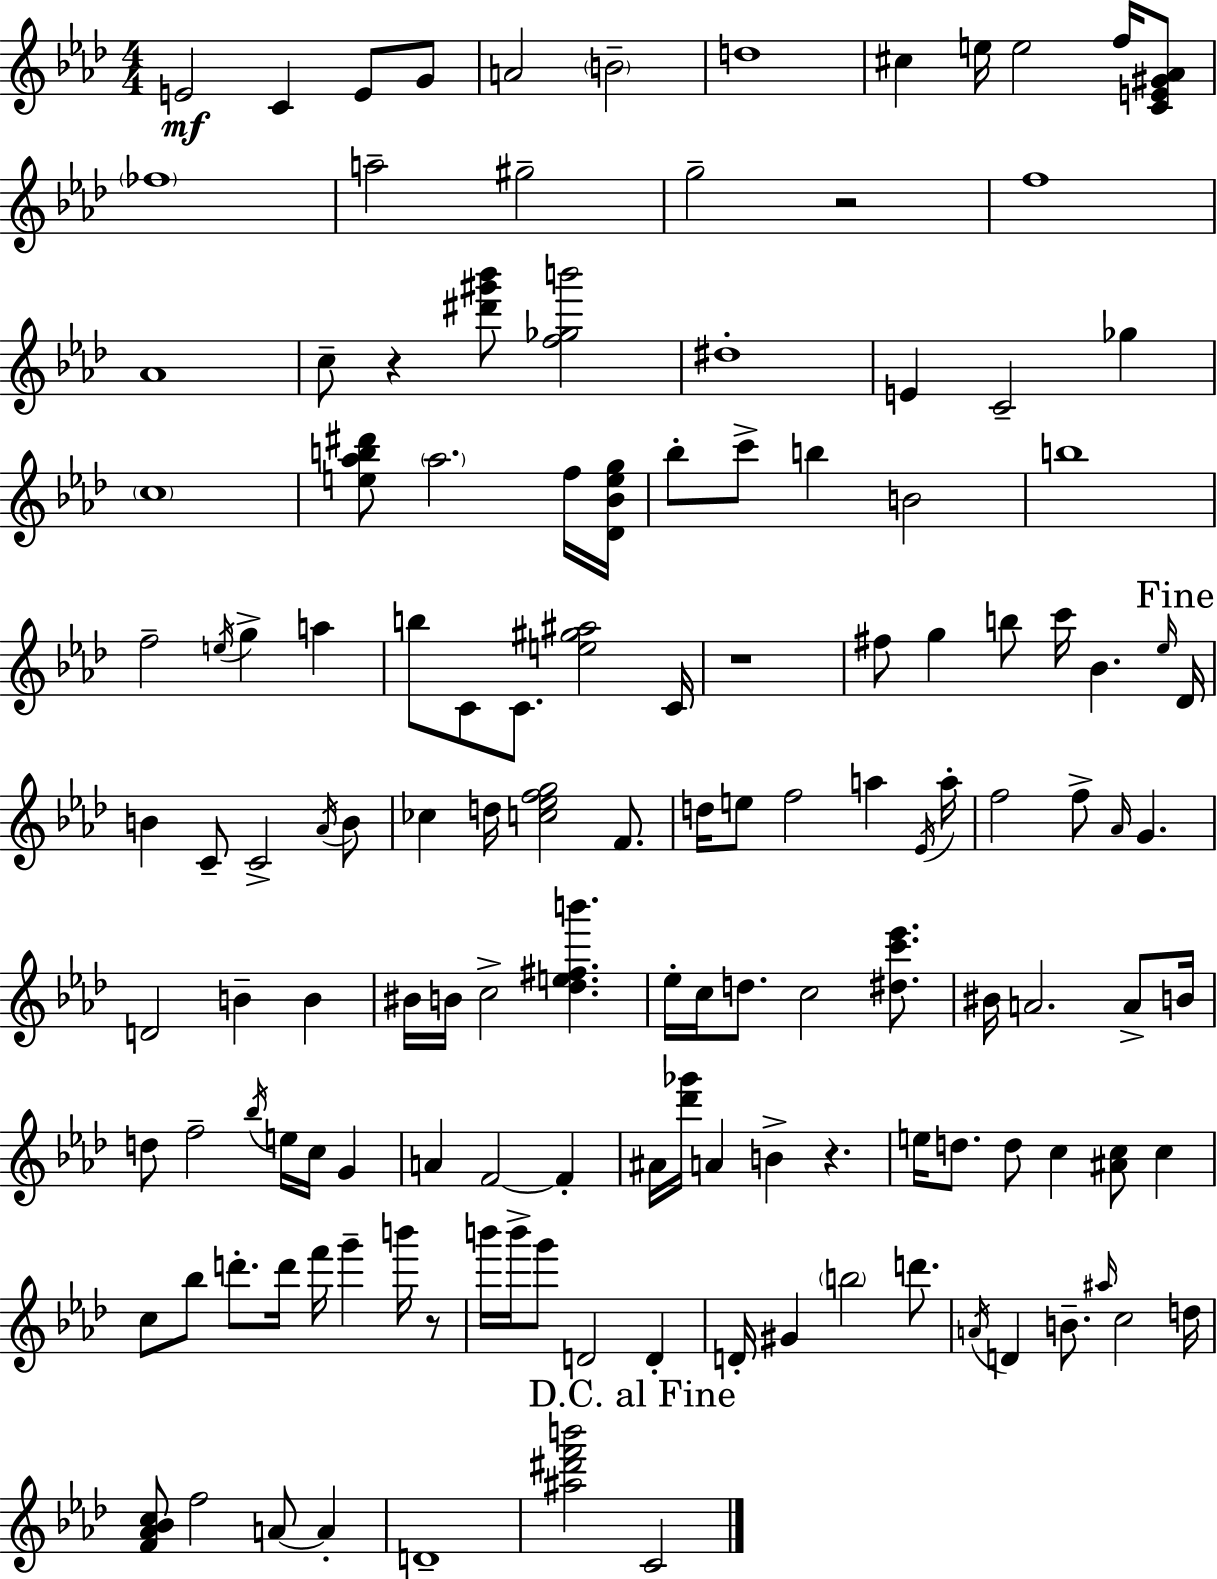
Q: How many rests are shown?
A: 5